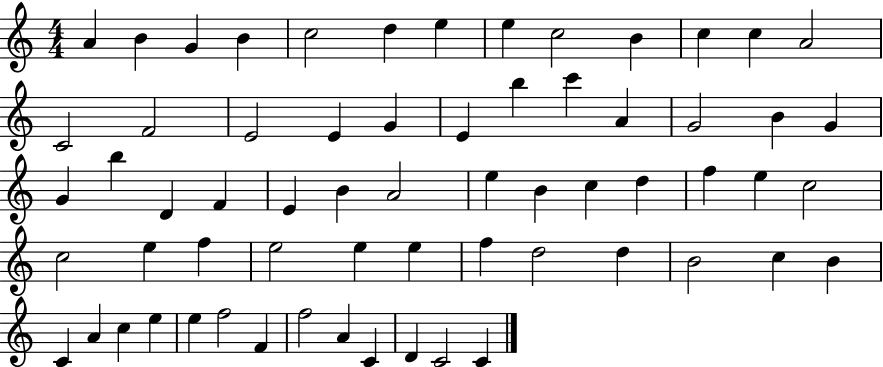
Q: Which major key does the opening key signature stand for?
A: C major